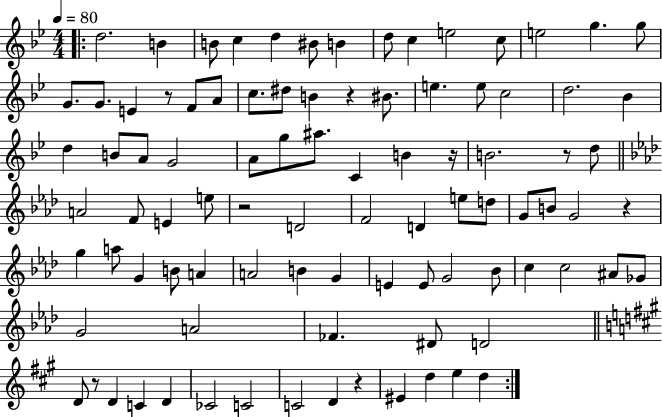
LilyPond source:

{
  \clef treble
  \numericTimeSignature
  \time 4/4
  \key bes \major
  \tempo 4 = 80
  \repeat volta 2 { \bar ".|:" d''2. b'4 | b'8 c''4 d''4 bis'8 b'4 | d''8 c''4 e''2 c''8 | e''2 g''4. g''8 | \break g'8. g'8. e'4 r8 f'8 a'8 | c''8. dis''8 b'4 r4 bis'8. | e''4. e''8 c''2 | d''2. bes'4 | \break d''4 b'8 a'8 g'2 | a'8 g''8 ais''8. c'4 b'4 r16 | b'2. r8 d''8 | \bar "||" \break \key aes \major a'2 f'8 e'4 e''8 | r2 d'2 | f'2 d'4 e''8 d''8 | g'8 b'8 g'2 r4 | \break g''4 a''8 g'4 b'8 a'4 | a'2 b'4 g'4 | e'4 e'8 g'2 bes'8 | c''4 c''2 ais'8 ges'8 | \break g'2 a'2 | fes'4. dis'8 d'2 | \bar "||" \break \key a \major d'8 r8 d'4 c'4 d'4 | ces'2 c'2 | c'2 d'4 r4 | eis'4 d''4 e''4 d''4 | \break }
}